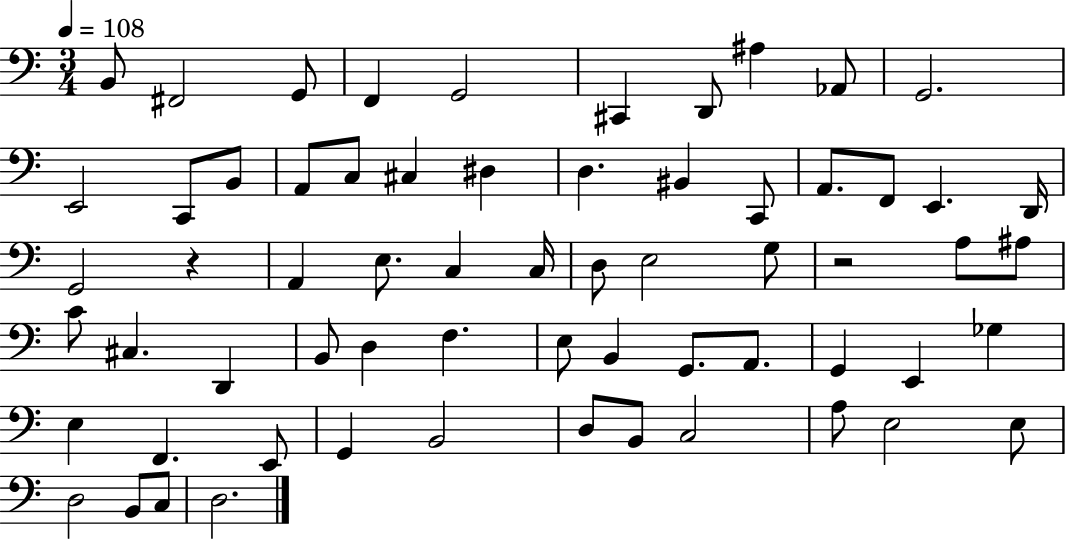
{
  \clef bass
  \numericTimeSignature
  \time 3/4
  \key c \major
  \tempo 4 = 108
  b,8 fis,2 g,8 | f,4 g,2 | cis,4 d,8 ais4 aes,8 | g,2. | \break e,2 c,8 b,8 | a,8 c8 cis4 dis4 | d4. bis,4 c,8 | a,8. f,8 e,4. d,16 | \break g,2 r4 | a,4 e8. c4 c16 | d8 e2 g8 | r2 a8 ais8 | \break c'8 cis4. d,4 | b,8 d4 f4. | e8 b,4 g,8. a,8. | g,4 e,4 ges4 | \break e4 f,4. e,8 | g,4 b,2 | d8 b,8 c2 | a8 e2 e8 | \break d2 b,8 c8 | d2. | \bar "|."
}